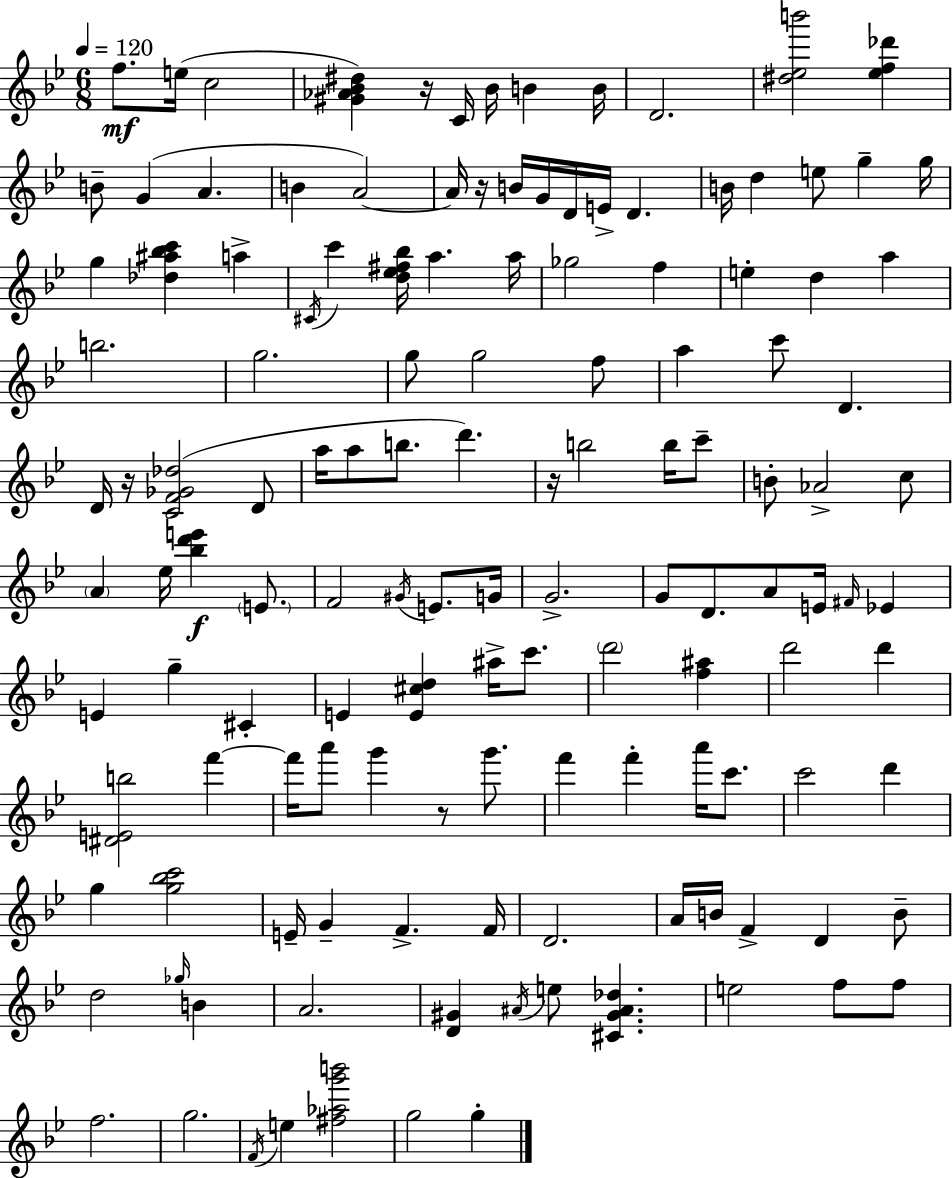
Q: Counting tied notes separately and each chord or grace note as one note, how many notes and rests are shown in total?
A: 134